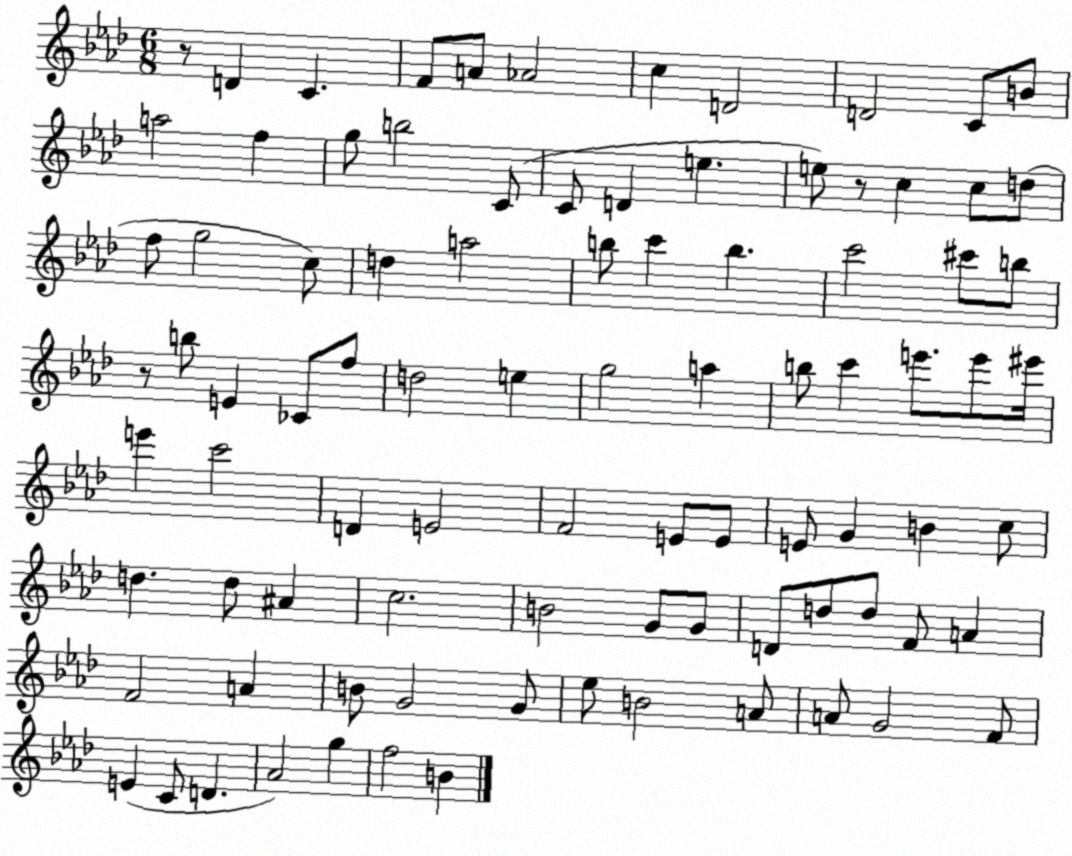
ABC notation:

X:1
T:
M:6/8
L:1/8
K:Ab
z =D2 C3 | F =A _A4 | c2 =D4 | =D4 C =B |
=a4 f2 | g =b4 (C | C =D2 =e3 | =e) z c2 c (=d |
f g4 c) | =d2 =a4 | =b c'2 =b3 | c'4 ^c' =b |
z =b =E2 _C f | =d4 =e2 | g4 =a2 | =b c'2 =e'3/2 =e' ^e'/2 |
=e'2 c'4 | =D2 =E4 | F4 =E =E | =E G2 =B2 c |
=d3 =d ^A2 | c6 | =B4 G G | =D =d =d F =A2 |
F4 =A2 | =B G4 G | e =B4 =A | =A G4 F |
(=E2 C =D3 | A4) g2 | f4 =B2 |]